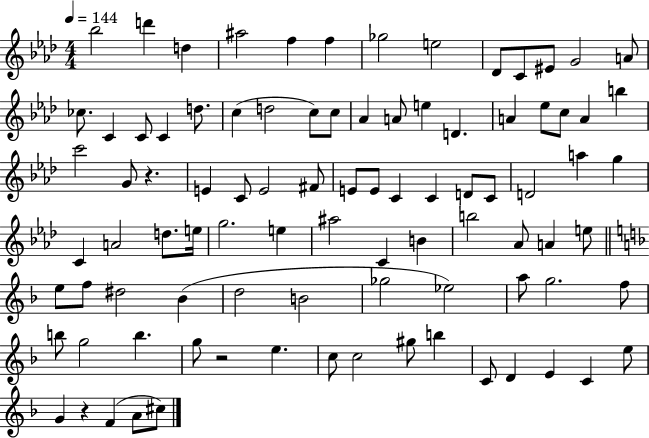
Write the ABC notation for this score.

X:1
T:
M:4/4
L:1/8
Q:1/4=144
K:Ab
b4 =d'2 =d2 | ^a4 f2 f2 | _g4 =e4 | D C ^E G4 =A |
_c3/2 =C2 =C =C2 =d3/2 | (c2 =d4 c) c | A2 =A =e2 =D3 | =A2 e c =A2 =b2 |
c'4 G z3 | =E2 C =E4 ^F | =E =E C2 C2 =D C | =D4 =a2 g2 |
C2 =A4 =d3/2 =e/2 | g6 =e2 | ^a4 C2 =B2 | =b4 A =A2 =e ||
K:Dm
e f ^d4 (B2 | d4 =B4 | _g4 _e4) | a g6 f |
=b g4 =b3 | g z4 e3 | c c4 ^g =b2 | C D2 E2 C2 e |
G2 z2 (F2 A ^c) |]